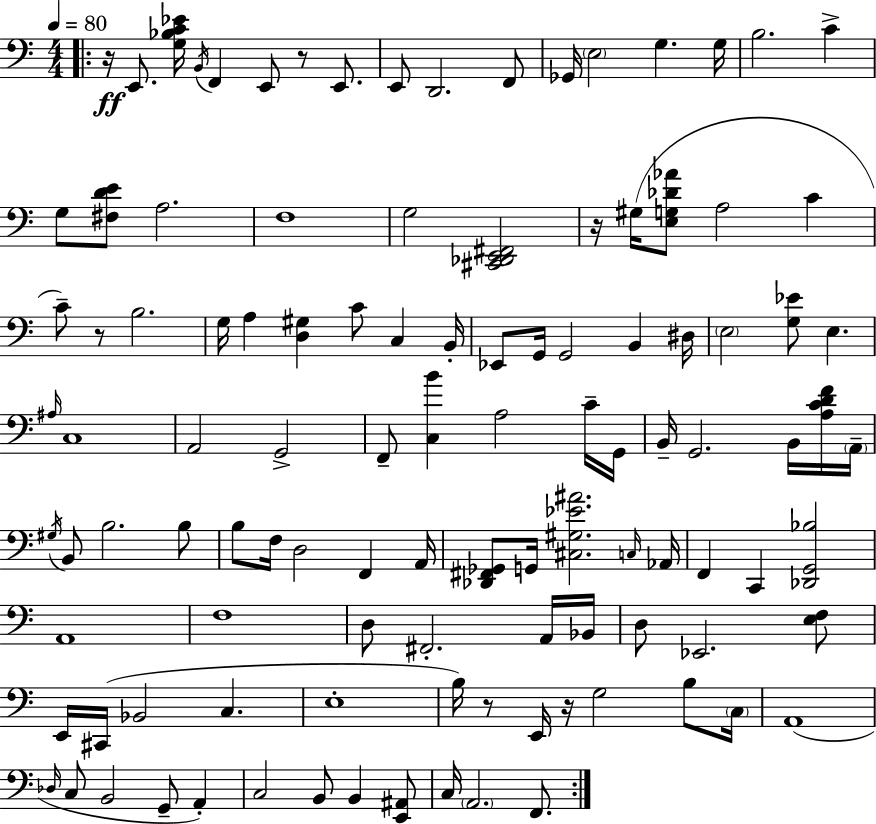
R/s E2/e. [G3,Bb3,C4,Eb4]/s {B2/s} F2/q E2/e R/e E2/e. E2/e D2/h. F2/e Gb2/s E3/h G3/q. G3/s B3/h. C4/q G3/e [F#3,D4,E4]/e A3/h. F3/w G3/h [C#2,Db2,E2,F#2]/h R/s G#3/s [E3,G3,Db4,Ab4]/e A3/h C4/q C4/e R/e B3/h. G3/s A3/q [D3,G#3]/q C4/e C3/q B2/s Eb2/e G2/s G2/h B2/q D#3/s E3/h [G3,Eb4]/e E3/q. {A#3/s} C3/w A2/h G2/h F2/e [C3,B4]/q A3/h C4/s G2/s B2/s G2/h. B2/s [A3,C4,D4,F4]/s A2/s {G#3/s} B2/e B3/h. B3/e B3/e F3/s D3/h F2/q A2/s [Db2,F#2,Gb2]/e G2/s [C#3,G#3,Eb4,A#4]/h. {C3/s} Ab2/s F2/q C2/q [Db2,G2,Bb3]/h A2/w F3/w D3/e F#2/h. A2/s Bb2/s D3/e Eb2/h. [E3,F3]/e E2/s C#2/s Bb2/h C3/q. E3/w B3/s R/e E2/s R/s G3/h B3/e C3/s A2/w {Db3/s} C3/e B2/h G2/e A2/q C3/h B2/e B2/q [E2,A#2]/e C3/s A2/h. F2/e.